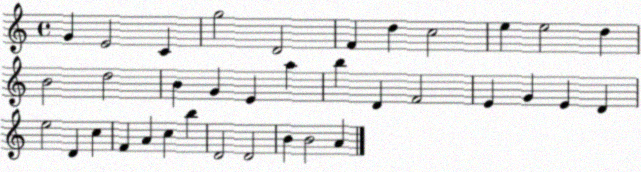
X:1
T:
M:C
L:1/8
K:C
G2 E4 C2 | g4 D4 | F2 d2 c4 | e2 e4 d2 |
B4 d4 | B2 G2 E2 a2 | b2 D2 F4 | E2 G2 E2 D2 |
e4 D2 c2 | F2 A2 c2 b2 | D4 D4 | B2 B4 A2 |]